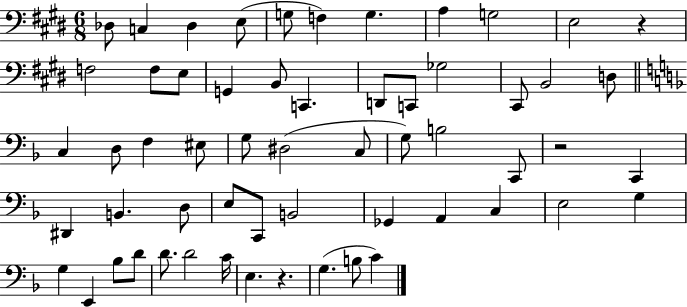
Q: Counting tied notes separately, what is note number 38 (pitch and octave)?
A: C2